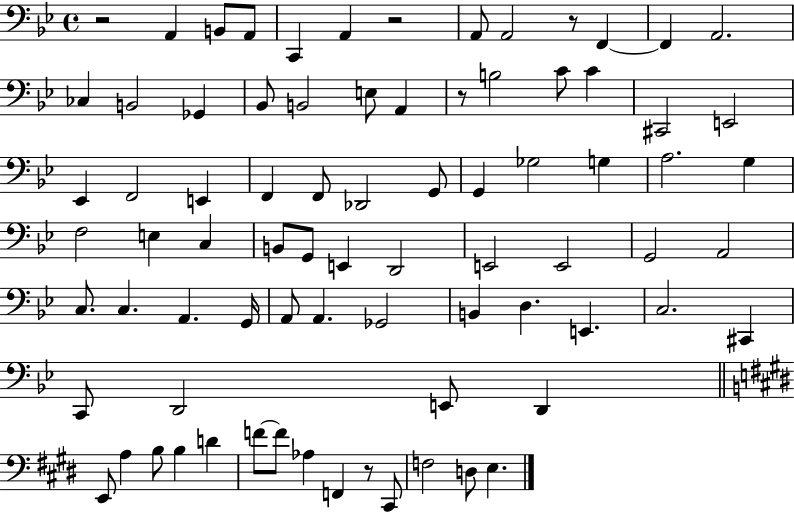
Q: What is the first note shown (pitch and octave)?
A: A2